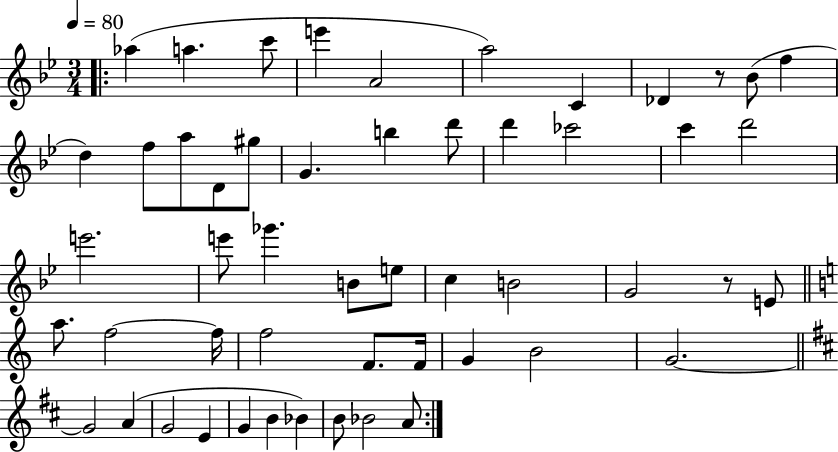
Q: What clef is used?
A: treble